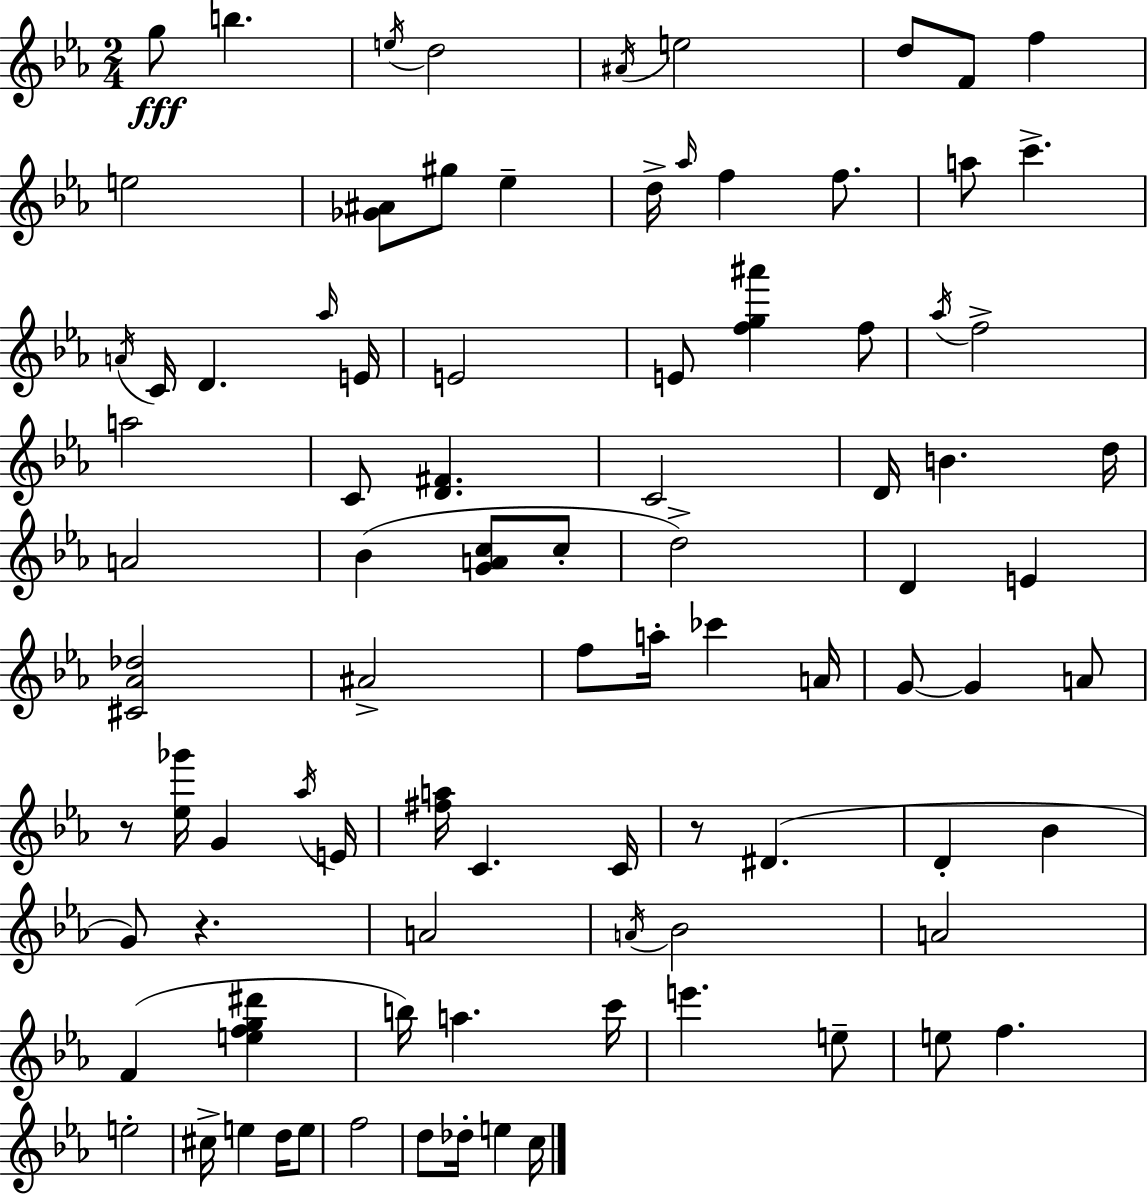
X:1
T:
M:2/4
L:1/8
K:Eb
!fff!g =b3 | {/=e/2} d4 | {/^A/2} =e4 | d F f2 |
=e4 | [_G^A] ^g !tenuto!e2 | !accent!d/2 {a/2} f2 f3/2 | =a !accent!c'3 |
{/=A/2} C/2 D3 {_a/2} =E/2 | =E4 | =E [fg^a']2 f | {/a/2} !accent!f4 |
=a4 | C [D^F]3 | C4 | D/2 =B3 d/2 |
=A4 | (B2 [G=Ac] .c | !accent!d4) | D2 =E2 |
[^CA_d]4 | !accent!^A4 | f .=a/2 _c'2 =A/2 | G- G2 =A |
z [e_g']/2 =G2 {/a/2} =E/2 | [^f=a]/2 C3 C/2 | z (^D3 | .D2 B2 |
G) z3 | =A4 | {/=A/2} B4 | =A4 |
(F2 [=efg^d']2 | =b/2) =a3 c'/2 | =e'3 !tenuto!=e | =e f3 |
.=e4 | !accent!^c/2 =e2 d/2 =e | f4 | d ._d/2 =e2 c/2 |]